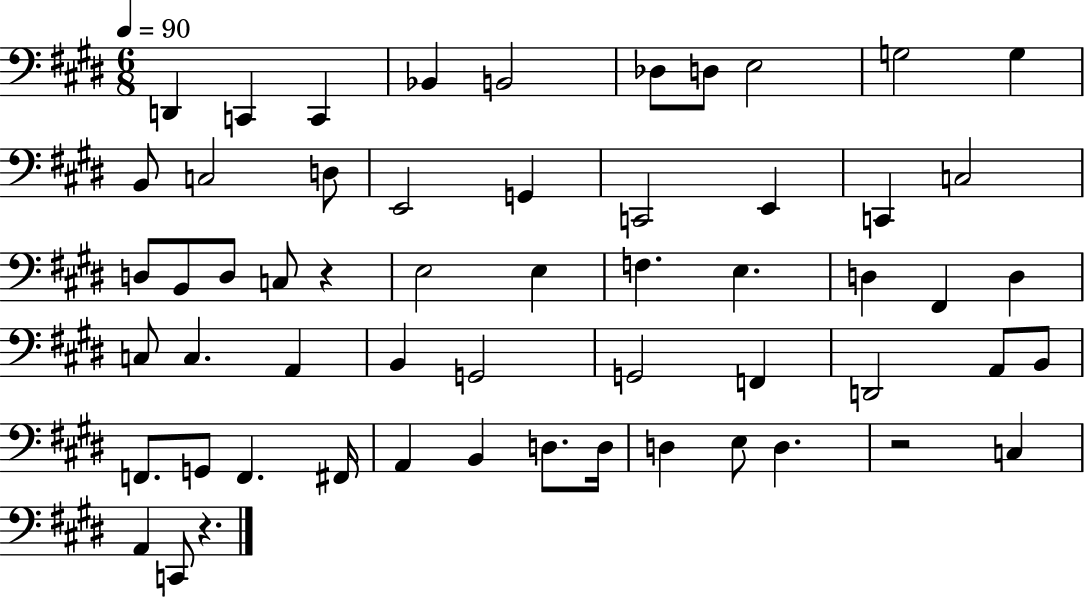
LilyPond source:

{
  \clef bass
  \numericTimeSignature
  \time 6/8
  \key e \major
  \tempo 4 = 90
  d,4 c,4 c,4 | bes,4 b,2 | des8 d8 e2 | g2 g4 | \break b,8 c2 d8 | e,2 g,4 | c,2 e,4 | c,4 c2 | \break d8 b,8 d8 c8 r4 | e2 e4 | f4. e4. | d4 fis,4 d4 | \break c8 c4. a,4 | b,4 g,2 | g,2 f,4 | d,2 a,8 b,8 | \break f,8. g,8 f,4. fis,16 | a,4 b,4 d8. d16 | d4 e8 d4. | r2 c4 | \break a,4 c,8 r4. | \bar "|."
}